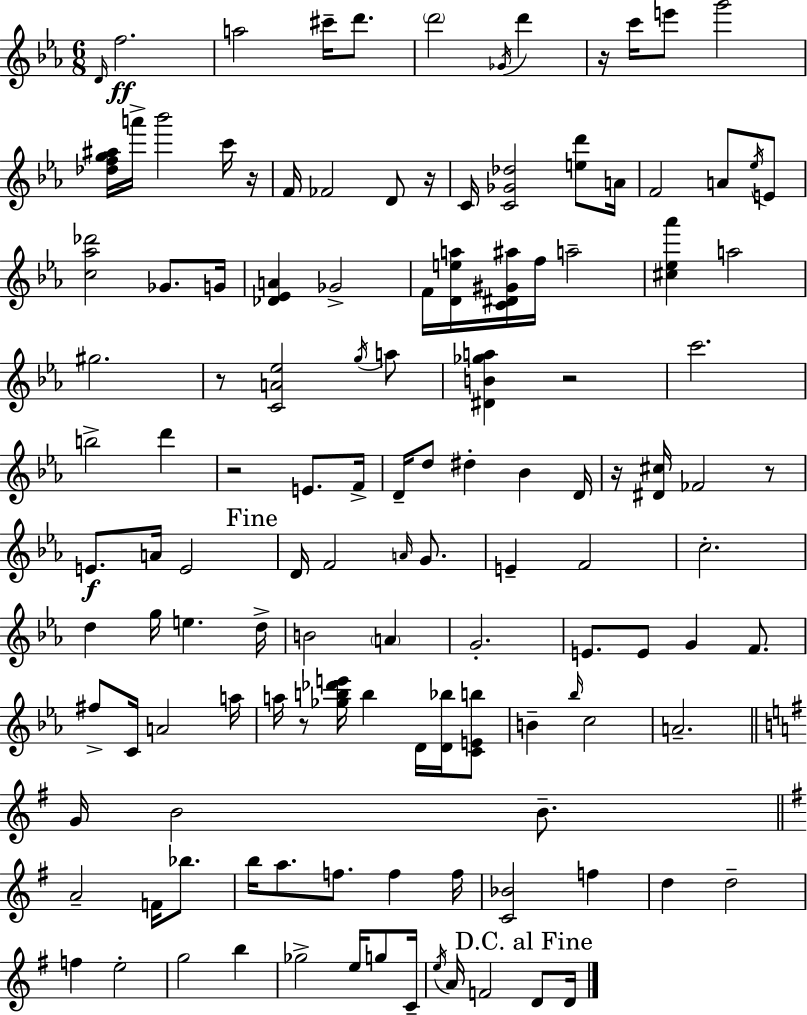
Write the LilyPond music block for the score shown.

{
  \clef treble
  \numericTimeSignature
  \time 6/8
  \key ees \major
  \grace { d'16 }\ff f''2. | a''2 cis'''16-- d'''8. | \parenthesize d'''2 \acciaccatura { ges'16 } d'''4 | r16 c'''16 e'''8 g'''2 | \break <des'' f'' g'' ais''>16 a'''16-> bes'''2 c'''16 r16 | f'16 fes'2 d'8 r16 | c'16 <c' ges' des''>2 <e'' d'''>8 a'16 | f'2 a'8 \acciaccatura { ees''16 } e'8 | \break <c'' aes'' des'''>2 ges'8. g'16 | <des' ees' a'>4 ges'2-> | f'16 <d' e'' a''>16 <c' dis' gis' ais''>16 f''16 a''2-- | <cis'' ees'' aes'''>4 a''2 | \break gis''2. | r8 <c' a' ees''>2 \acciaccatura { g''16 } a''8 | <dis' b' ges'' a''>4 r2 | c'''2. | \break b''2-> d'''4 | r2 e'8. f'16-> | d'16-- d''8 dis''4-. bes'4 d'16 | r16 <dis' cis''>16 fes'2 r8 | \break e'8.\f a'16 e'2 | \once \override Score.RehearsalMark.break-visibility = #begin-of-line-invisible \once \override Score.RehearsalMark.self-alignment-X = #RIGHT \mark "Fine" d'16 f'2 \grace { a'16 } g'8. | e'4-- f'2 | c''2.-. | \break d''4 g''16 e''4. d''16-> | b'2 \parenthesize a'4 | g'2.-. | e'8. e'8 g'4 f'8. | \break fis''8-> c'16 a'2 a''16 | a''16 r8 <ges'' b'' des''' e'''>16 b''4 d'16 <d' bes''>16 <c' e' b''>8 | b'4-- \grace { bes''16 } c''2 | a'2.-- | \break \bar "||" \break \key e \minor g'16 b'2 b'8.-- | \bar "||" \break \key g \major a'2-- f'16 bes''8. | b''16 a''8. f''8. f''4 f''16 | <c' bes'>2 f''4 | d''4 d''2-- | \break f''4 e''2-. | g''2 b''4 | ges''2-> e''16 g''8 c'16-- | \acciaccatura { e''16 } a'16 f'2 d'8 d'16 | \break \once \override Score.RehearsalMark.break-visibility = #begin-of-line-invisible \once \override Score.RehearsalMark.self-alignment-X = #RIGHT \mark "D.C. al Fine" \bar "|."
}